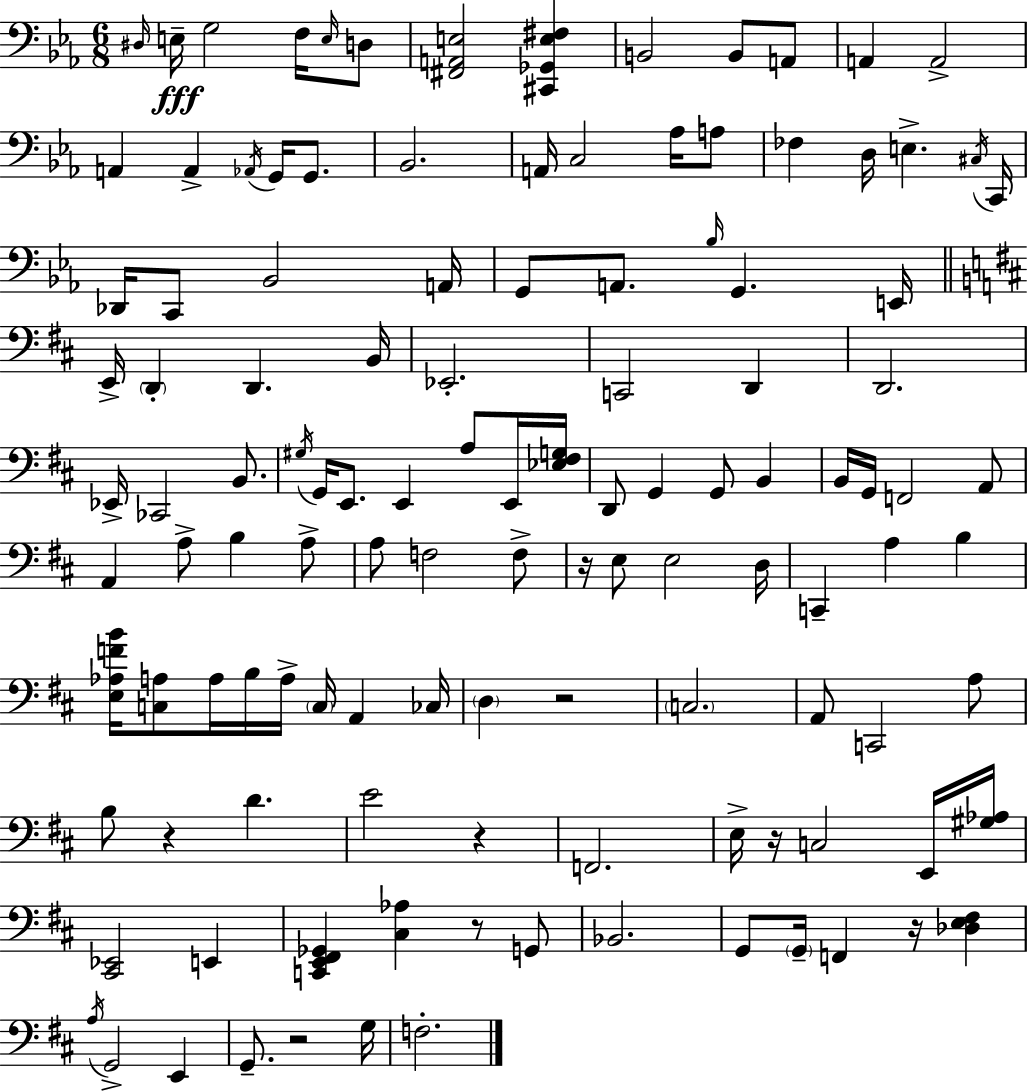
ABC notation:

X:1
T:
M:6/8
L:1/8
K:Eb clef=bass
{^D,/2} !fff!!tenuto!=E,/2 G,4 F,/2 {=E,/2} =D, | [^F,,=A,,=E,]4 [^C,,_G,,=E,^F,]2 | =B,,4 =B,, =A,, | =A,,2 !accent!=A,,4 |
=A,,2 !accent!=A,,2 {/_A,,/2} G,,/2 G,,3/2 | B,,6 | =A,,/2 C,4 _A,/2 =A, | _F,2 D,/2 !accent!=E,3 {/^C,/2} =C,,/2 |
_D,,/2 C,, B,,4 =A,,/2 | G,, =A,,3/2 {B,/2} G,,3 =E,,/2 ||
K:Bm clef=bass
!accent!E,,/2 .D,,2 D,,3 B,,/2 | ._E,,6 | =C,,4 D,,2 | D,,6 |
!accent!_E,,/2 _C,,4 B,,3/2 | {/^G,/2} =G,,/2 E,,3/2 E,,2 A, E,,/2 [_E,F,=G,]/2 | D,, G,,2 G,, B,,2 | B,,/2 G,,/2 =F,,4 A,, |
A,,2 !accent!A, B,2 !accent!A, | A, =F,4 !accent!=F, | z/2 E, E,4 D,/2 | !tenuto!=C,,2 A,2 B,2 |
[E,_A,=FB]/2 [=C,=A,] =A,/2 B,/2 !accent!=A,/2 =C,/2 =A,,2 _C,/2 | D,2 z4 | =C,6 | A,, =C,,4 A, |
B, z2 D3 | E4 z2 | =F,,6 | !accent!E,/2 z/2 =C,4 E,,/2 [^G,_A,]/2 |
[C,,_E,,]4 =E,,2 | [=C,,E,,F,,_G,,]2 [^C,_A,]2 z =G,, | _B,,6 | G,, !tenuto!G,,/2 =F,,2 z/2 [_D,E,^F,]2 |
{/A,/2} !accent!G,,4 E,,2 | !tenuto!G,,3/2 z4 G,/2 | .=F,6 |]